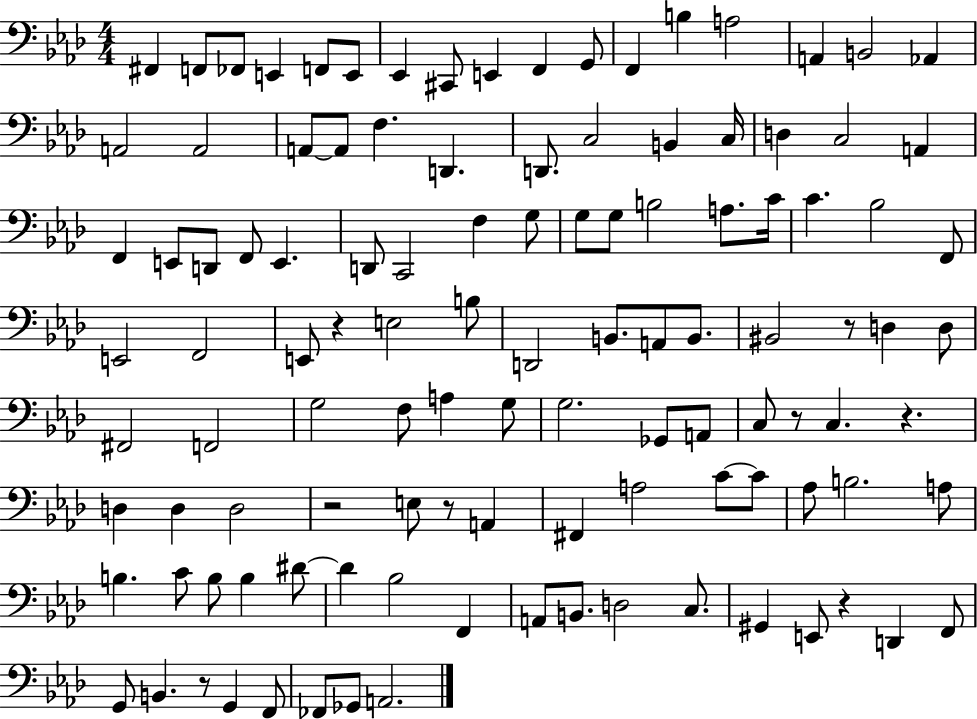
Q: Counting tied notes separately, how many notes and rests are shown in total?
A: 113